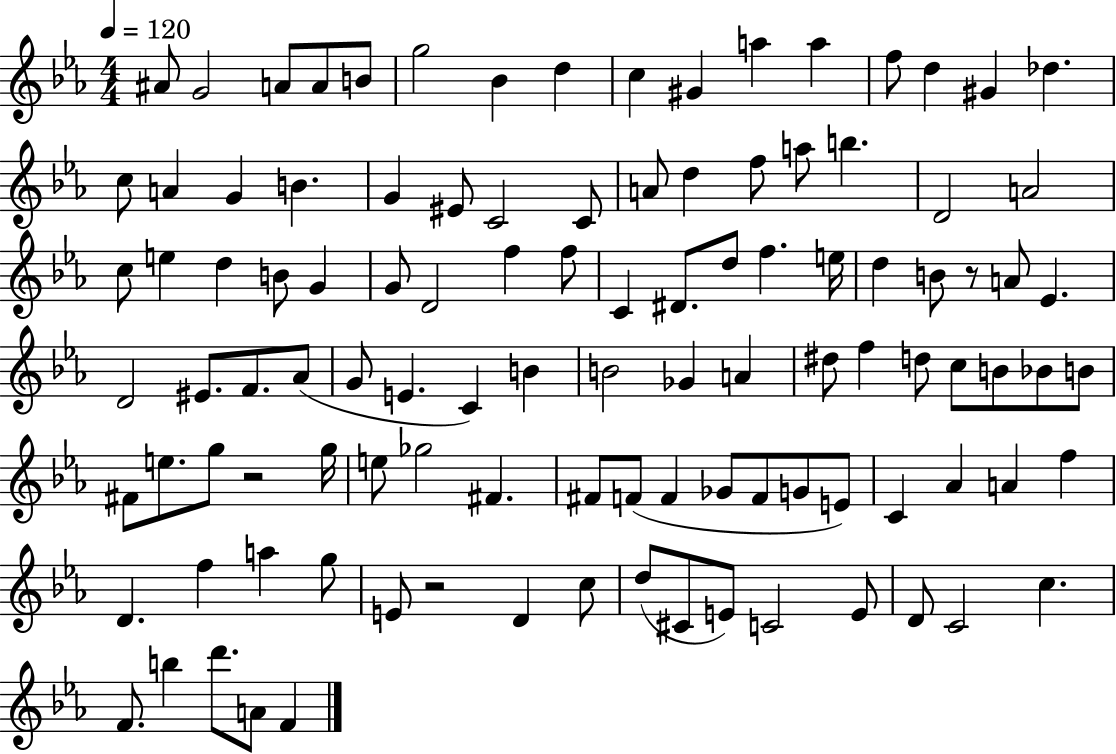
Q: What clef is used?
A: treble